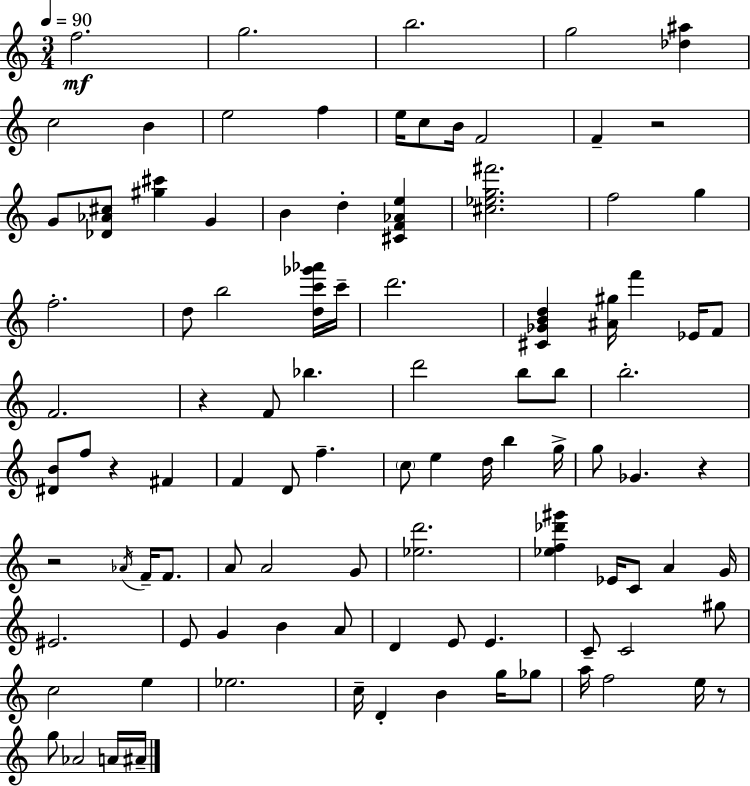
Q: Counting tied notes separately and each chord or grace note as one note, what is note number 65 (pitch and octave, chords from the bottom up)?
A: C4